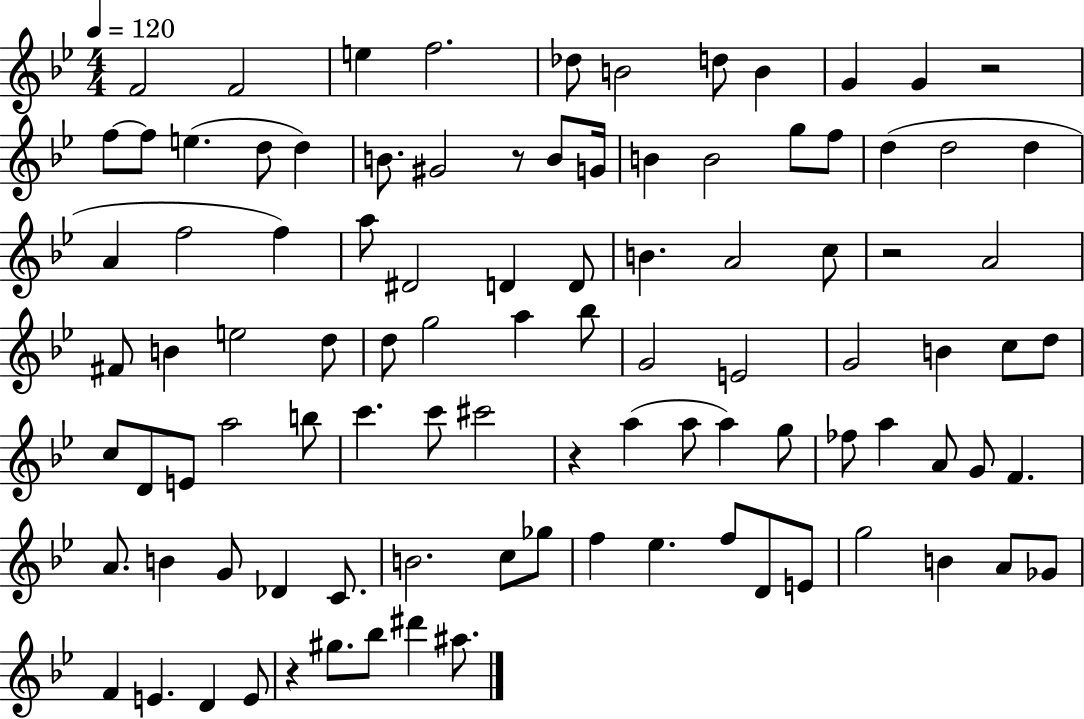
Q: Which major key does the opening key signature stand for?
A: Bb major